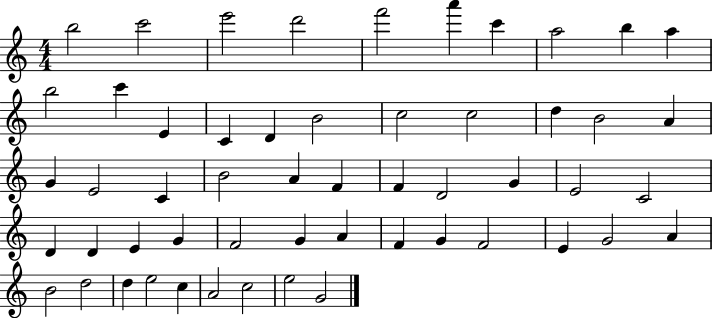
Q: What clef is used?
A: treble